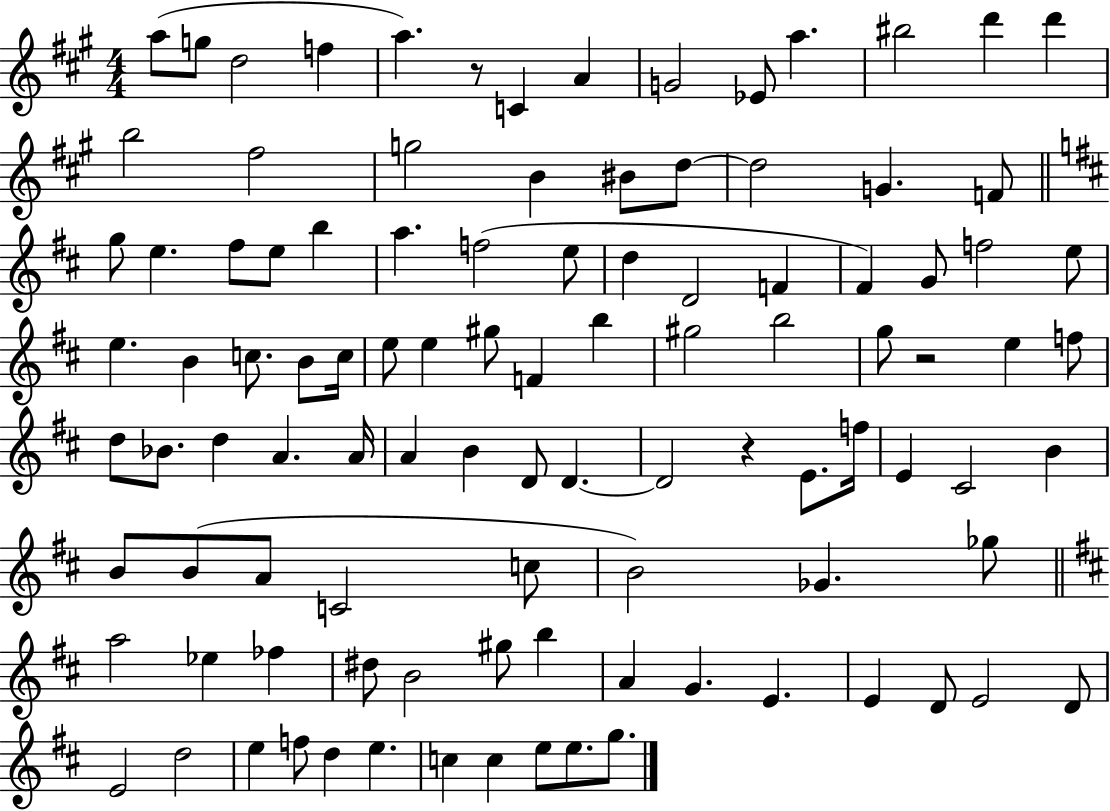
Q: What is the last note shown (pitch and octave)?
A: G5